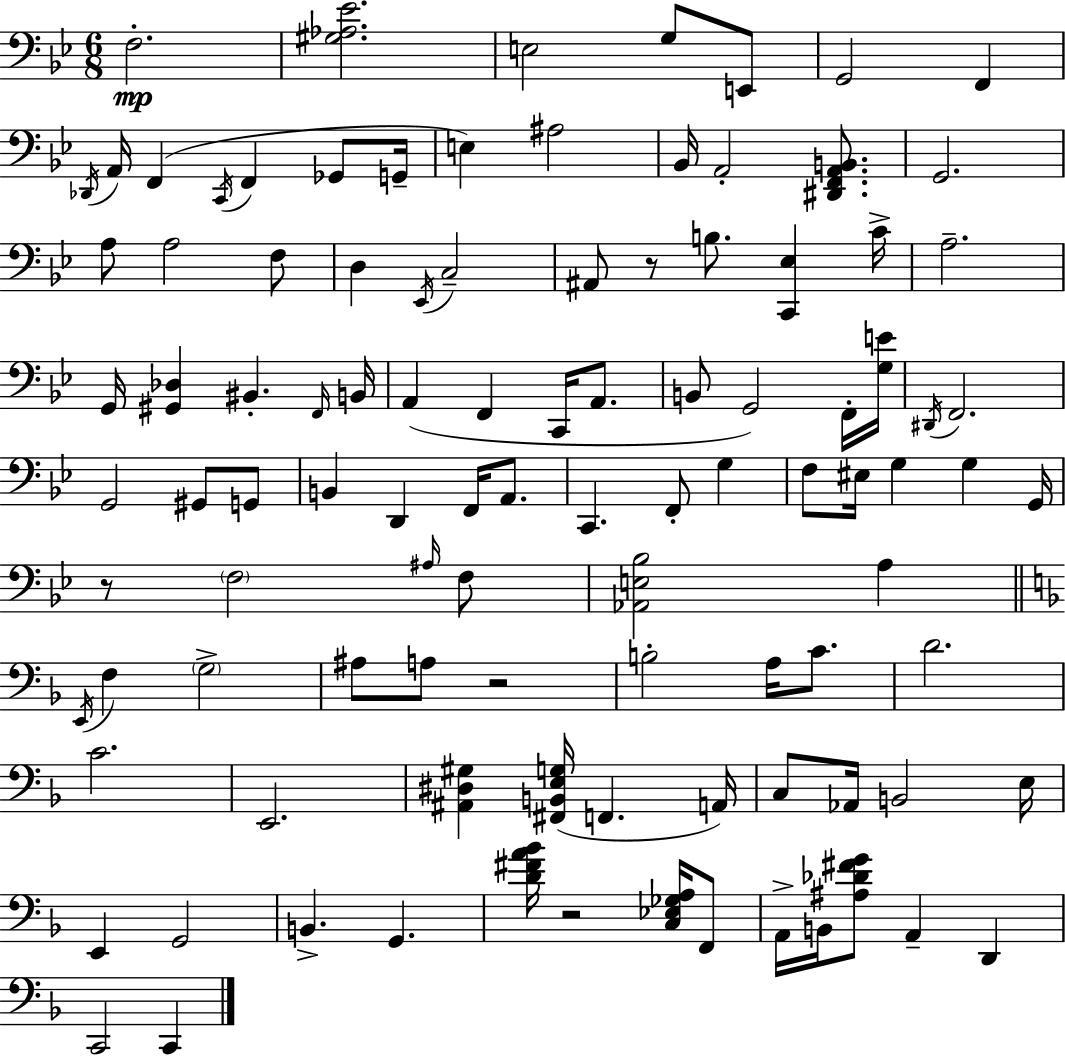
F3/h. [G#3,Ab3,Eb4]/h. E3/h G3/e E2/e G2/h F2/q {Db2/s} A2/s F2/q {C2/s} F2/q Gb2/e G2/s E3/q A#3/h Bb2/s A2/h [D#2,F2,A2,B2]/e. G2/h. A3/e A3/h F3/e D3/q {Eb2/s} C3/h A#2/e R/e B3/e. [C2,Eb3]/q C4/s A3/h. G2/s [G#2,Db3]/q B#2/q. {F2/s} B2/s A2/q F2/q C2/s A2/e. B2/e G2/h F2/s [G3,E4]/s {D#2/s} F2/h. G2/h G#2/e G2/e B2/q D2/q F2/s A2/e. C2/q. F2/e G3/q F3/e E#3/s G3/q G3/q G2/s R/e F3/h {A#3/s} F3/e [Ab2,E3,Bb3]/h A3/q {E2/s} F3/q G3/h A#3/e A3/e R/h B3/h A3/s C4/e. D4/h. C4/h. E2/h. [A#2,D#3,G#3]/q [F#2,B2,E3,G3]/s F2/q. A2/s C3/e Ab2/s B2/h E3/s E2/q G2/h B2/q. G2/q. [D4,F#4,A4,Bb4]/s R/h [C3,Eb3,Gb3,A3]/s F2/e A2/s B2/s [A#3,Db4,F#4,G4]/e A2/q D2/q C2/h C2/q